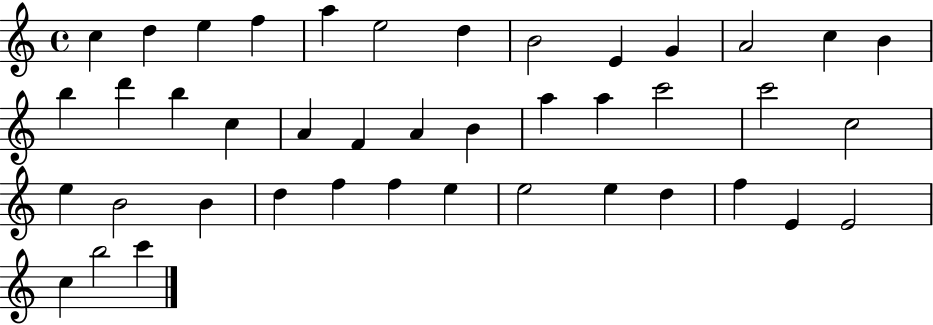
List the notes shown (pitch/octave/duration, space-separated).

C5/q D5/q E5/q F5/q A5/q E5/h D5/q B4/h E4/q G4/q A4/h C5/q B4/q B5/q D6/q B5/q C5/q A4/q F4/q A4/q B4/q A5/q A5/q C6/h C6/h C5/h E5/q B4/h B4/q D5/q F5/q F5/q E5/q E5/h E5/q D5/q F5/q E4/q E4/h C5/q B5/h C6/q